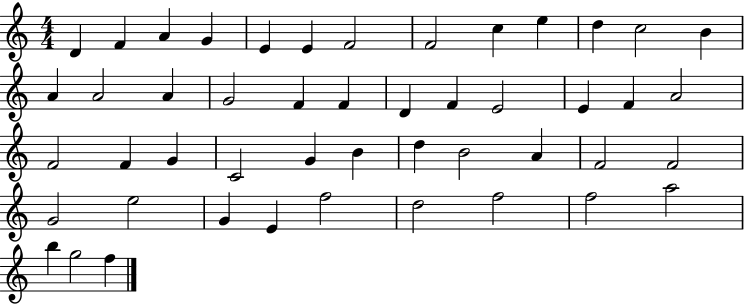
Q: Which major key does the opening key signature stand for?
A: C major